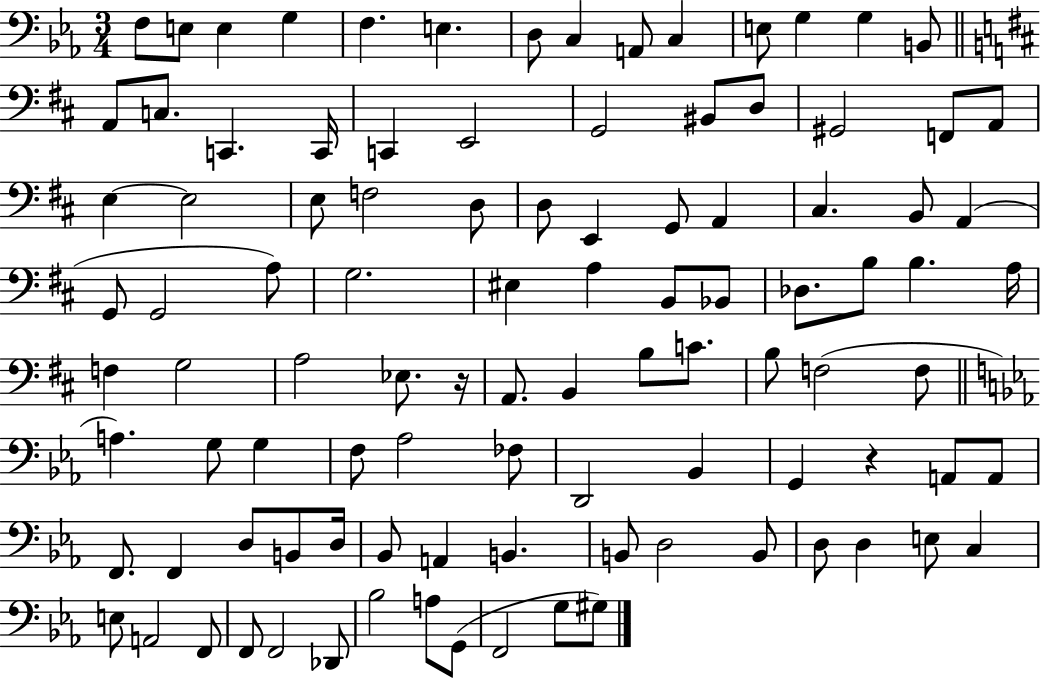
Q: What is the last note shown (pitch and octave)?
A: G#3